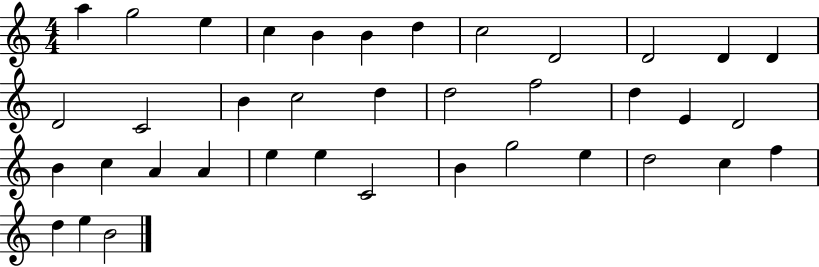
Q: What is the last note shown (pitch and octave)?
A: B4